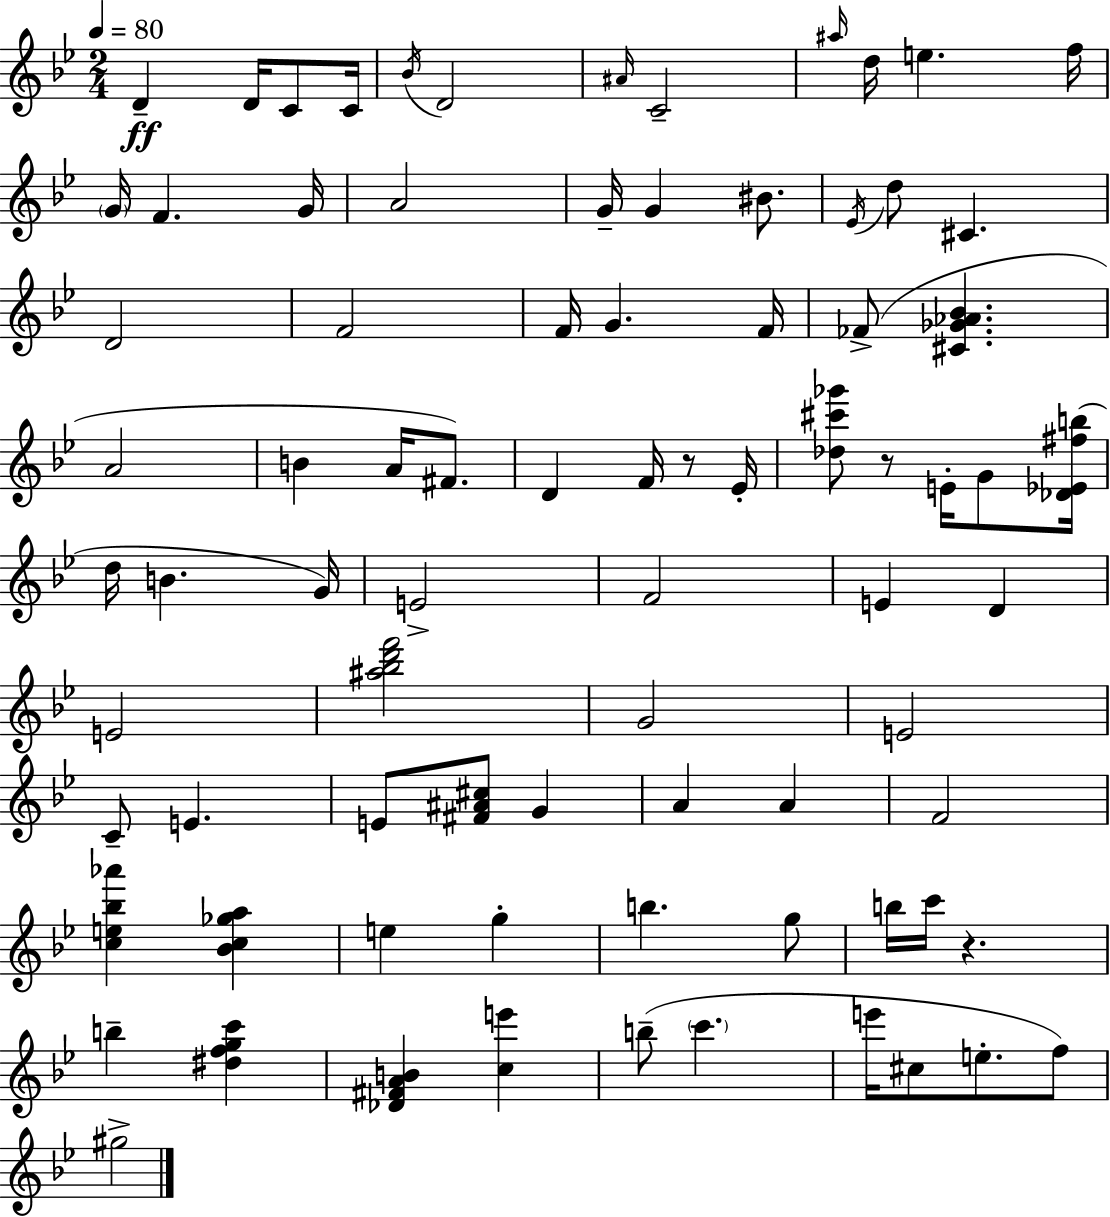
X:1
T:
M:2/4
L:1/8
Q:1/4=80
K:Gm
!ff!!tenuto!D2 D/2 C C/2 | {/B/2} D4 | {^A/2} !tenuto!C4 | {^a/2} d/2 =e3 f/2 |
G/2 F3 G/2 | A4 | !tenuto!G/2 G2 ^B3/2 | {/E/2} d ^C3 |
D4 | F4 | F/2 G3 F/2 | (!accent!_F [^C_G_AB]3 |
A4 | =B2 A/2 ^F3/2) | D2 F/2 z .E/2 | [_d^c'_g'] z .=E/2 =G ([_D_E^f=b]/2 |
d/2 =B3 G/2) | !accent!=E4 | F4 | =E2 D2 |
=E4 | [^abd'f']4 | G4 | =E4 |
!tenuto!C =E3 | =E [^F^A^c] G2 | A2 A2 | F4 |
[c=eb_a']2 [Bc_g=a]2 | =e2 .g2 | =b3 g | =b/2 c'/2 z3 |
!tenuto!=b2 [^dfgc']2 | [_D^FA=B]2 [c=e']2 | (!tenuto!=b c'3 | =e'/2 ^c .=e3/2 f) |
!accent!^g4 |]